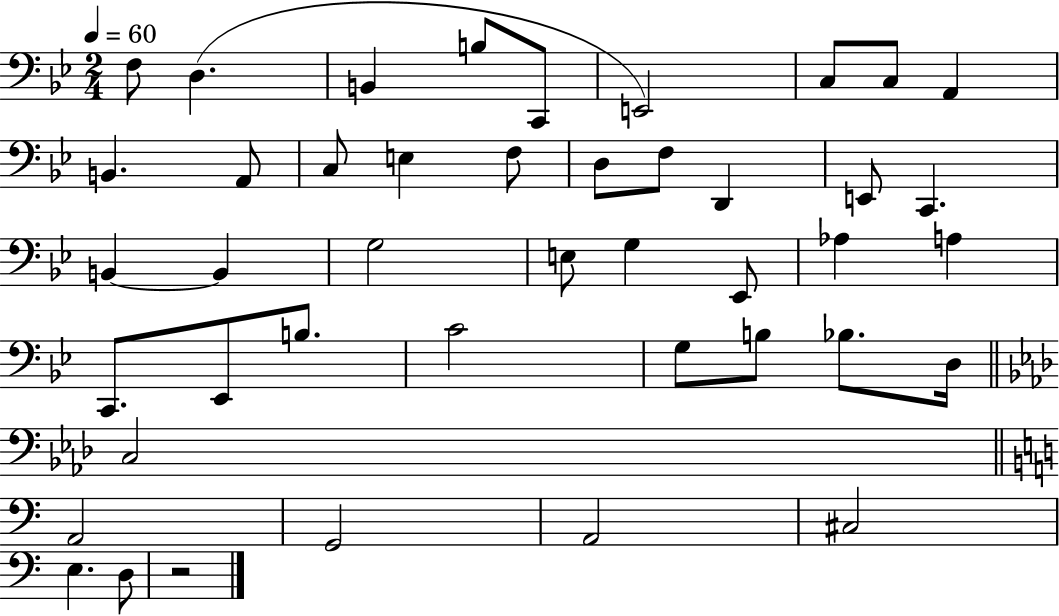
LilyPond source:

{
  \clef bass
  \numericTimeSignature
  \time 2/4
  \key bes \major
  \tempo 4 = 60
  f8 d4.( | b,4 b8 c,8 | e,2) | c8 c8 a,4 | \break b,4. a,8 | c8 e4 f8 | d8 f8 d,4 | e,8 c,4. | \break b,4~ b,4 | g2 | e8 g4 ees,8 | aes4 a4 | \break c,8. ees,8 b8. | c'2 | g8 b8 bes8. d16 | \bar "||" \break \key aes \major c2 | \bar "||" \break \key c \major a,2 | g,2 | a,2 | cis2 | \break e4. d8 | r2 | \bar "|."
}